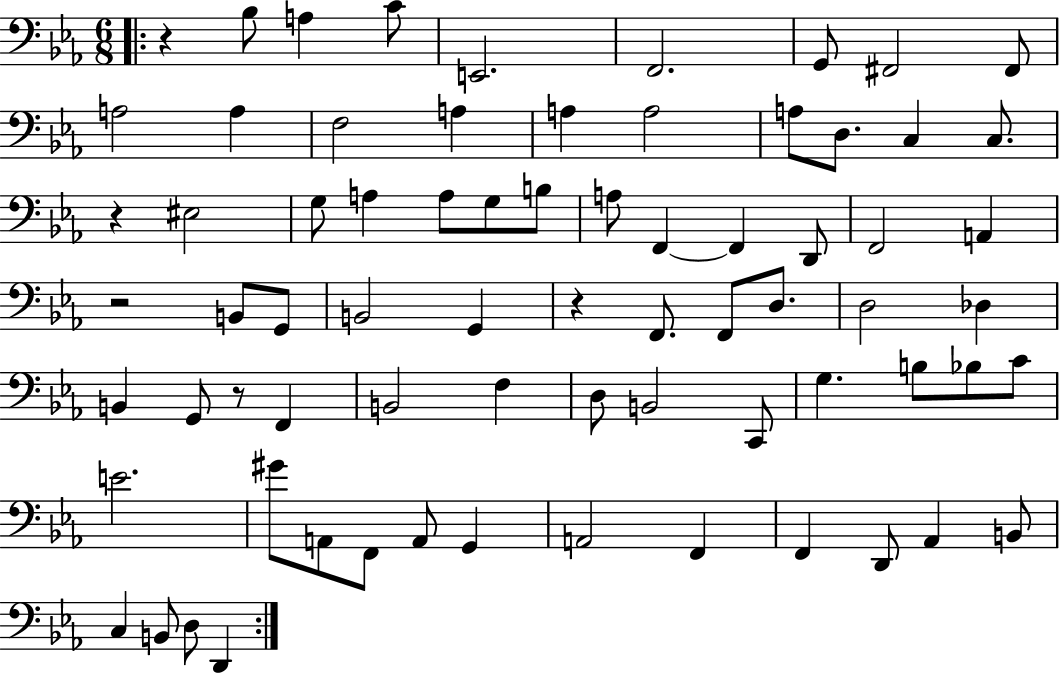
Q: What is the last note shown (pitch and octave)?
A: D2